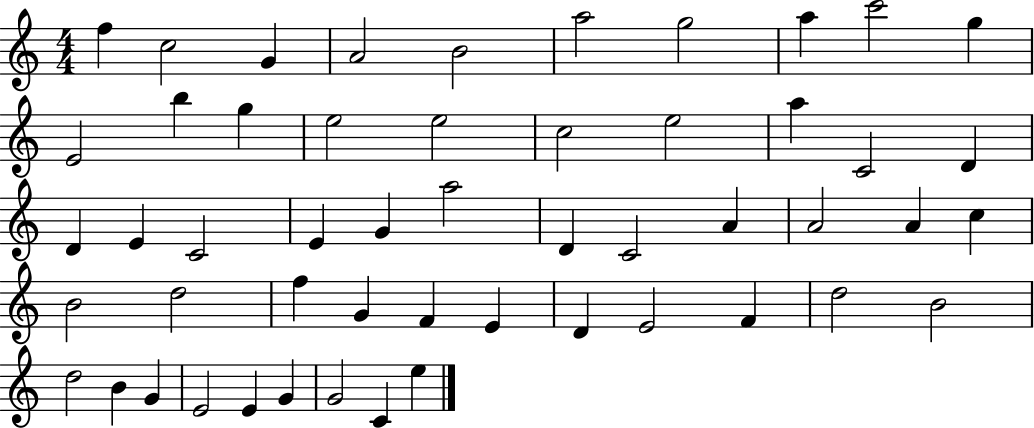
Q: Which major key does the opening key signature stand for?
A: C major